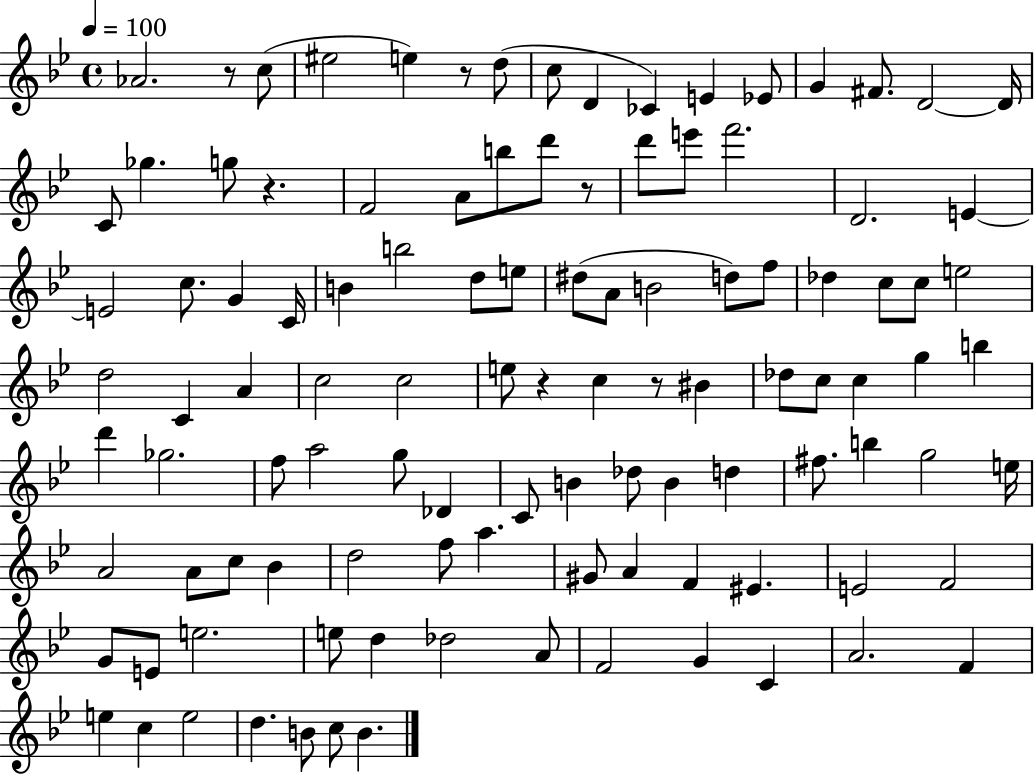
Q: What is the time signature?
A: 4/4